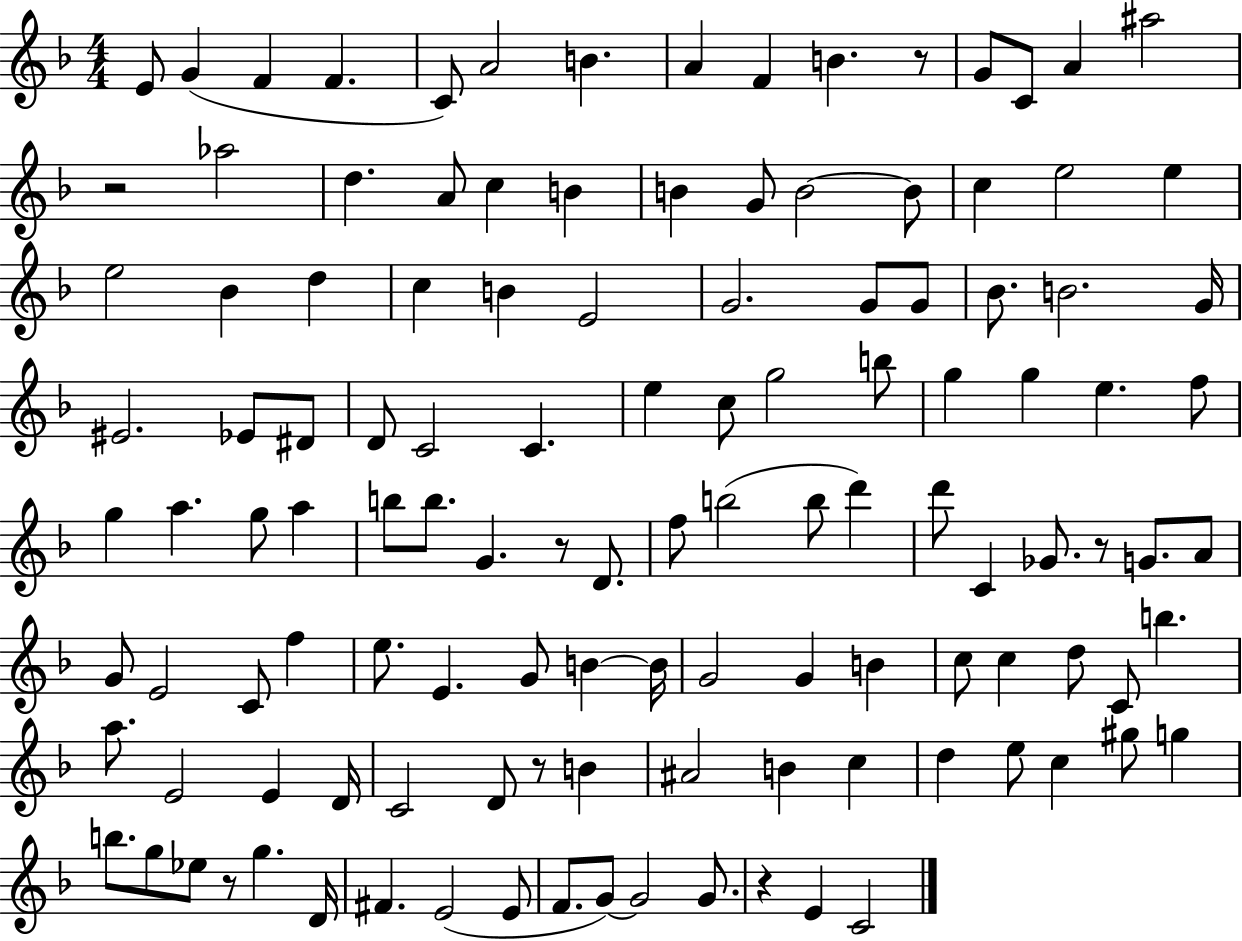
X:1
T:
M:4/4
L:1/8
K:F
E (G2 F2 F3 | C) A4 =B3 | A2 F2 =B3 z | G C A2 ^a4 |
z4 _a4 | d3 A c2 =B2 | =B2 G =B4- =B | c2 e4 e2 |
e4 B2 d2 | c2 =B2 E4 | G6 G G | B3/2 =B6 G/2 |
^E6 _E ^D | D C4 C3 | e2 c g4 =b | g2 g2 e3 f |
g2 a3 g a2 | =b =b3/2 G3 z D3/2 | f (=b4 =b d'2) | d' C2 _G3/2 z =G3/2 A |
G E4 C f2 | e3/2 E3 G =B2- =B/2 | G4 G2 =B2 | c c2 d C =b3 |
a3/2 E4 E2 D/2 | C4 D z =B2 | ^A4 =B2 c2 | d2 e c2 ^g =g2 |
=b3/2 g _e z g3 D/2 | ^F3 (E4 E | F3/2 G-) G4 G3/2 | z2 E2 C4 |]